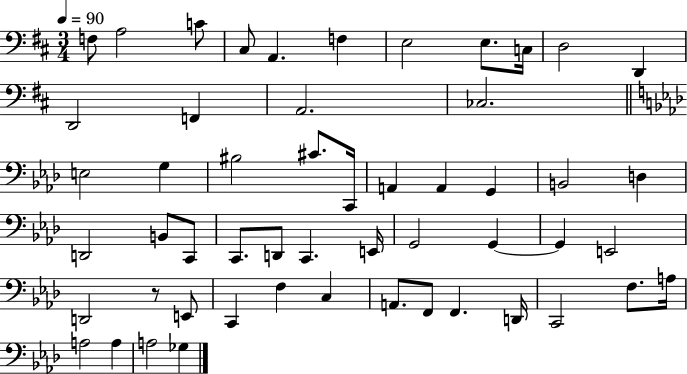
F3/e A3/h C4/e C#3/e A2/q. F3/q E3/h E3/e. C3/s D3/h D2/q D2/h F2/q A2/h. Cb3/h. E3/h G3/q B#3/h C#4/e. C2/s A2/q A2/q G2/q B2/h D3/q D2/h B2/e C2/e C2/e. D2/e C2/q. E2/s G2/h G2/q G2/q E2/h D2/h R/e E2/e C2/q F3/q C3/q A2/e. F2/e F2/q. D2/s C2/h F3/e. A3/s A3/h A3/q A3/h Gb3/q